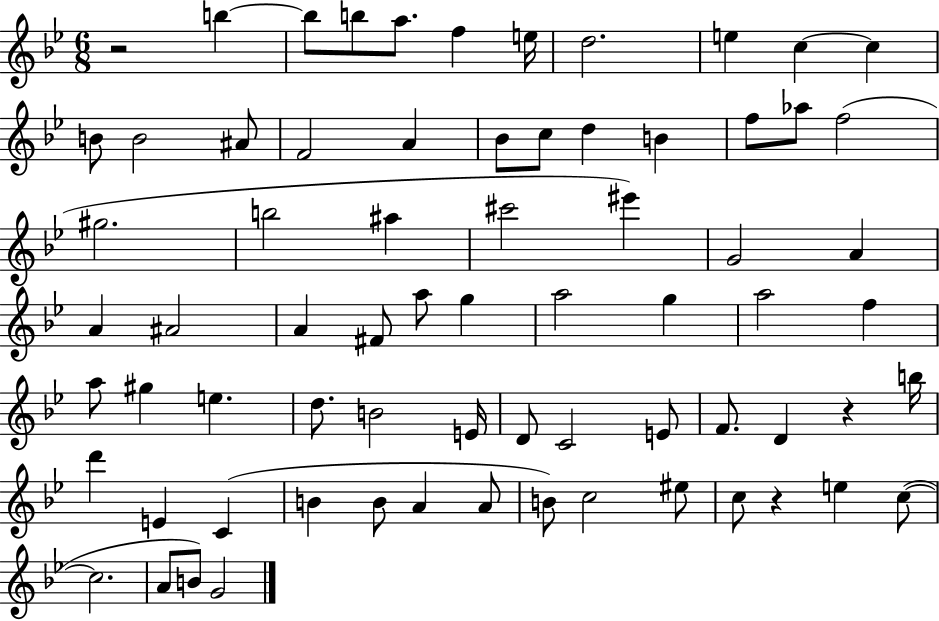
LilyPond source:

{
  \clef treble
  \numericTimeSignature
  \time 6/8
  \key bes \major
  r2 b''4~ | b''8 b''8 a''8. f''4 e''16 | d''2. | e''4 c''4~ c''4 | \break b'8 b'2 ais'8 | f'2 a'4 | bes'8 c''8 d''4 b'4 | f''8 aes''8 f''2( | \break gis''2. | b''2 ais''4 | cis'''2 eis'''4) | g'2 a'4 | \break a'4 ais'2 | a'4 fis'8 a''8 g''4 | a''2 g''4 | a''2 f''4 | \break a''8 gis''4 e''4. | d''8. b'2 e'16 | d'8 c'2 e'8 | f'8. d'4 r4 b''16 | \break d'''4 e'4 c'4( | b'4 b'8 a'4 a'8 | b'8) c''2 eis''8 | c''8 r4 e''4 c''8~( | \break c''2. | a'8 b'8) g'2 | \bar "|."
}